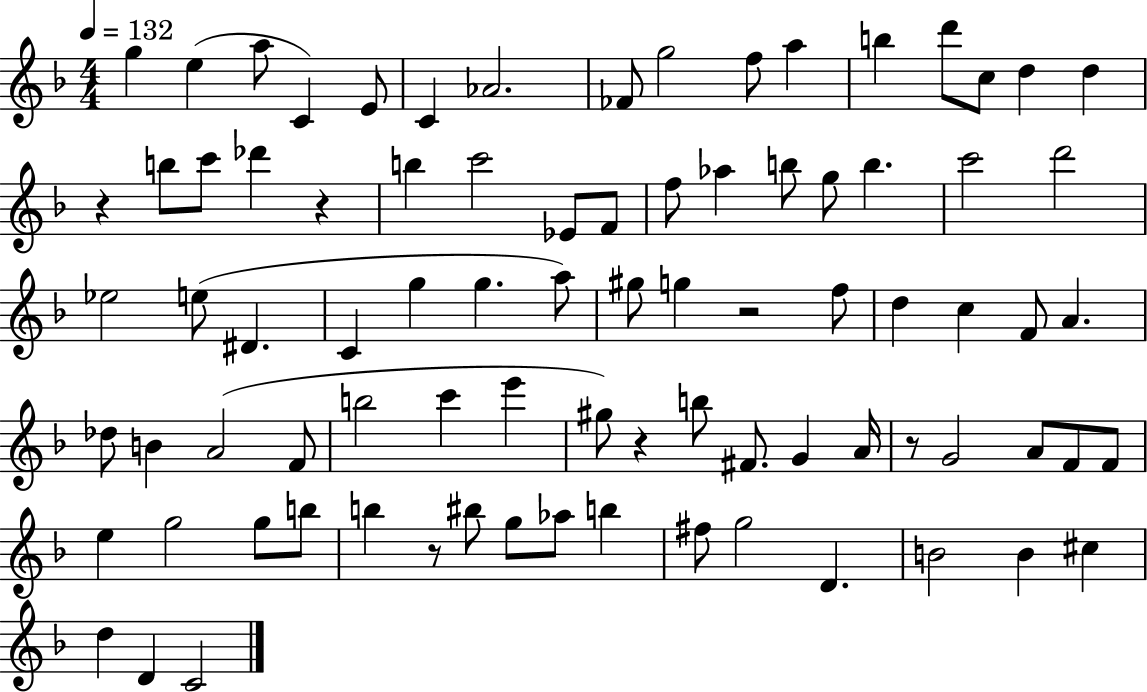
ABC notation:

X:1
T:
M:4/4
L:1/8
Q:1/4=132
K:F
g2 (e2 a C2) E | C2 _A6 | _F g4 =f a2 | =b2 d' c d2 d2 |
z2 =b c' _d'2 z2 | =b2 c'4 _E F | f _a2 =b g =b3 | c'4 d'4 |
_e4 (=e ^D3 | C2 g2 g3 a) | ^g =g2 z4 f | d2 c2 F A3 |
_d =B2 (A4 F | =b4 c'2 e'2 | ^g) z2 =b ^F3/2 =G2 A/2 | z G4 A F F |
e2 g4 g =b | =b2 z ^b g _a =b2 | ^f g4 D3 | =B4 =B2 ^c2 |
d2 D2 C4 |]